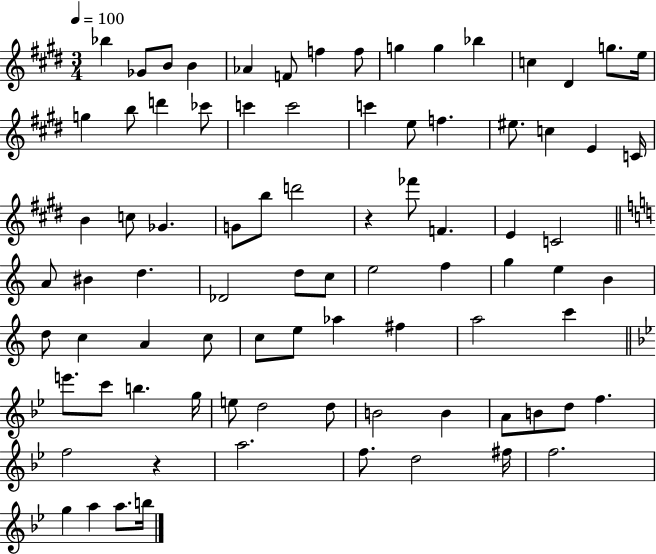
{
  \clef treble
  \numericTimeSignature
  \time 3/4
  \key e \major
  \tempo 4 = 100
  bes''4 ges'8 b'8 b'4 | aes'4 f'8 f''4 f''8 | g''4 g''4 bes''4 | c''4 dis'4 g''8. e''16 | \break g''4 b''8 d'''4 ces'''8 | c'''4 c'''2 | c'''4 e''8 f''4. | eis''8. c''4 e'4 c'16 | \break b'4 c''8 ges'4. | g'8 b''8 d'''2 | r4 fes'''8 f'4. | e'4 c'2 | \break \bar "||" \break \key c \major a'8 bis'4 d''4. | des'2 d''8 c''8 | e''2 f''4 | g''4 e''4 b'4 | \break d''8 c''4 a'4 c''8 | c''8 e''8 aes''4 fis''4 | a''2 c'''4 | \bar "||" \break \key g \minor e'''8. c'''8 b''4. g''16 | e''8 d''2 d''8 | b'2 b'4 | a'8 b'8 d''8 f''4. | \break f''2 r4 | a''2. | f''8. d''2 fis''16 | f''2. | \break g''4 a''4 a''8. b''16 | \bar "|."
}